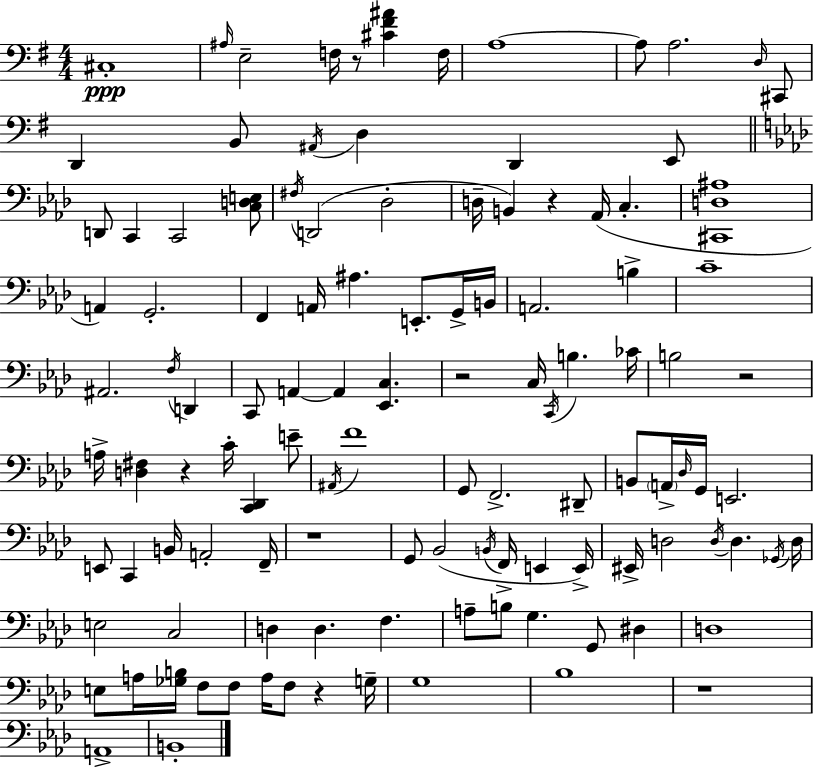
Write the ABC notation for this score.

X:1
T:
M:4/4
L:1/8
K:G clef=bass
!ppp!.^C,8 | {^A,/2} !tenuto!E,4 =F,/2 z [^C^F^A]2 =F,/2 | A,8- | A, A,6 {D,/2} ^C,, |
D,,2 B,, {/^A,,/2} D,2 D,,2 E,, ||
K:Ab clef=bass
=D,, C,,2 C,,4 [C,=D,=E,] | {/^F,/2} (=D,,4 ._D,4 | !tenuto!=D,/2 =B,,2) z2 (A,,/2 .C,3 | [^C,,=D,^A,]8 |
=A,,2) .G,,6 | F,,2 =A,,/2 ^A,3 .=E,,3/2 !accent!G,,/2 =B,,/2 | =A,,6 !accent!=B,2 | !tenuto!C8 |
^A,,6 {/F,/2} =D,,2 | C,, =A,,2- =A,,2 [E,,C,]3 | z4 C,/2 {/C,,/2} =B,3 _C/2 | =B,4 z4 |
!accent!=A,/2 [=D,^F,]2 z2 .C/2 [C,,_D,,]2 !tenuto!=E | {/^A,,/2} F8 | G,, !accent!F,,6 !tenuto!^D,, | =B,, !accent!=A,,/2 {D,/2} G,,/2 =E,,6 |
=E,, C,,2 =B,,/2 .=A,,4 !tenuto!F,,/2 | z8 | G,, (B,,4 {/=B,,/2} !accent!F,,/2 =E,,2 !accent!=E,,/2) | !accent!^E,,/2 =D,4 {/=D,/2} =D,3 {/_G,,/2} =D,/2 |
=E,4 C,4 | =D,2 =D,3 F,3 | !tenuto!=A, =B, G,3 G,, ^D,2 | =D,8 |
=E, =A,/2 [_G,=B,]/2 F, F, =A,/2 F, z2 !tenuto!=G,/2 | G,8 | B,8 | z8 |
!accent!=A,,8 | .=B,,8 |]